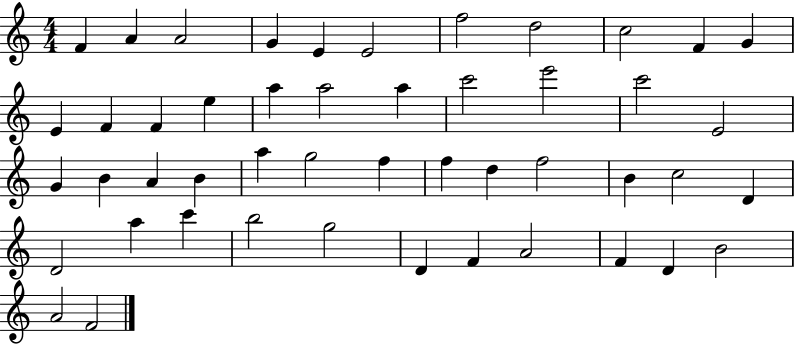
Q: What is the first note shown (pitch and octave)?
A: F4